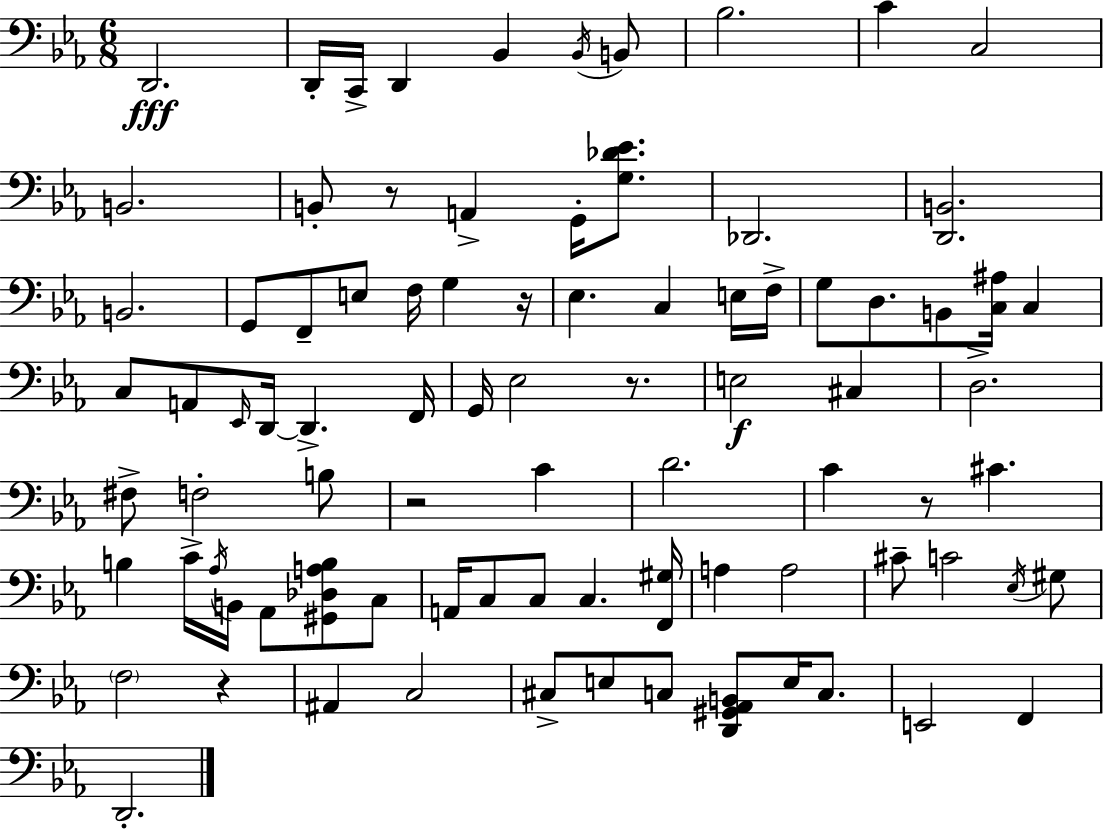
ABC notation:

X:1
T:
M:6/8
L:1/8
K:Cm clef=bass
!fff!D,,6 | .D,,/2 !accent!C,,/2 D,,2 B,,2 {/B,,/2} =B,, | B,6 | C2 C,4 |
=B,,6 | .=B,, z !accent!=A,,2 .G,,/2 [G,_DE]3/2 | _D,,6 | [D,,=B,,]6 |
=B,,6 | G,, !tenuto!F,, =E, F,/2 G,2 z/2 | E,3 C,2 =E,/2 !accent!F,/2 | G, D,3/2 =B,, [C,^A,]/2 C,2 |
C, =A,, {E,,/2} D,,/2- !accent!D,,3 F,,/2 | G,,/2 E,4 z3/2 | !f!=E,4 ^C,2 | !accent!D,6 |
!accent!^F, .=F,4 =B, | z4 C2 | D6 | C2 z ^C3 |
=B,2 !accent!C/2 {/A,/2} =B,,/2 A,, [^G,,_D,=A,=B,] C, | =A,,/2 C, C, C,3 [F,,^G,]/2 | =A,2 =A,4 | !tenuto!^C =C4 {/E,/2} ^G, |
F,4 z2 | ^A,,2 C,4 | !accent!^C, =E, =C, [D,,^G,,A,,=B,,] =E,/2 =C,3/2 | =E,,4 F,,2 |
.D,,6 |]